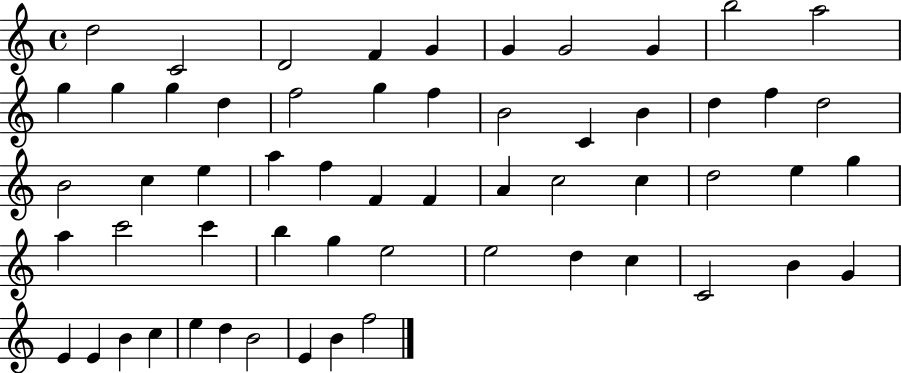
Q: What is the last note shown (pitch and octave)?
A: F5